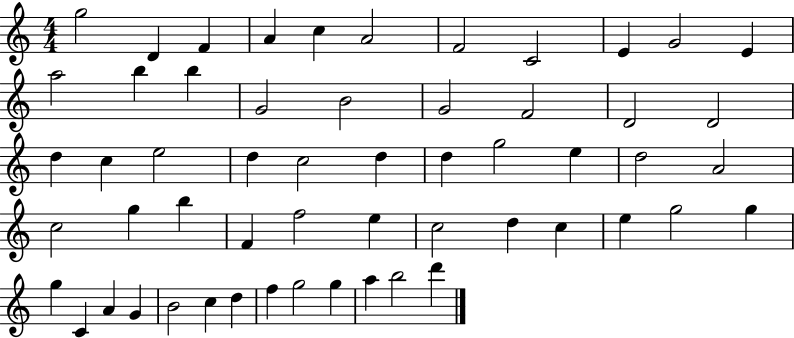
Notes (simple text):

G5/h D4/q F4/q A4/q C5/q A4/h F4/h C4/h E4/q G4/h E4/q A5/h B5/q B5/q G4/h B4/h G4/h F4/h D4/h D4/h D5/q C5/q E5/h D5/q C5/h D5/q D5/q G5/h E5/q D5/h A4/h C5/h G5/q B5/q F4/q F5/h E5/q C5/h D5/q C5/q E5/q G5/h G5/q G5/q C4/q A4/q G4/q B4/h C5/q D5/q F5/q G5/h G5/q A5/q B5/h D6/q